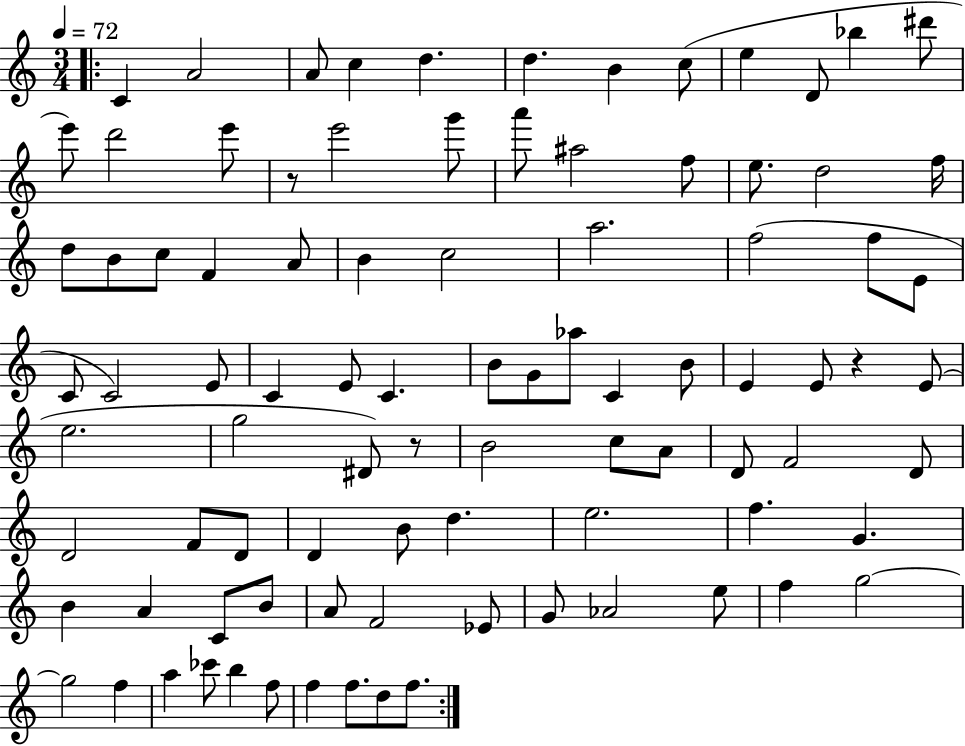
C4/q A4/h A4/e C5/q D5/q. D5/q. B4/q C5/e E5/q D4/e Bb5/q D#6/e E6/e D6/h E6/e R/e E6/h G6/e A6/e A#5/h F5/e E5/e. D5/h F5/s D5/e B4/e C5/e F4/q A4/e B4/q C5/h A5/h. F5/h F5/e E4/e C4/e C4/h E4/e C4/q E4/e C4/q. B4/e G4/e Ab5/e C4/q B4/e E4/q E4/e R/q E4/e E5/h. G5/h D#4/e R/e B4/h C5/e A4/e D4/e F4/h D4/e D4/h F4/e D4/e D4/q B4/e D5/q. E5/h. F5/q. G4/q. B4/q A4/q C4/e B4/e A4/e F4/h Eb4/e G4/e Ab4/h E5/e F5/q G5/h G5/h F5/q A5/q Cb6/e B5/q F5/e F5/q F5/e. D5/e F5/e.